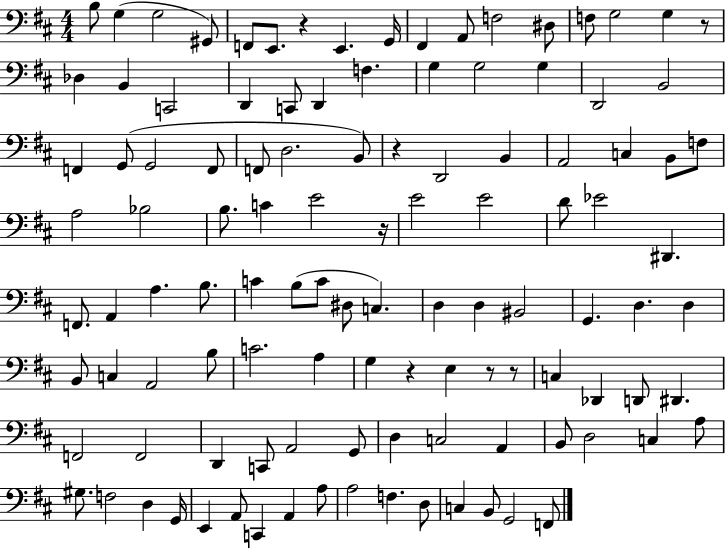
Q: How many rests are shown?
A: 7